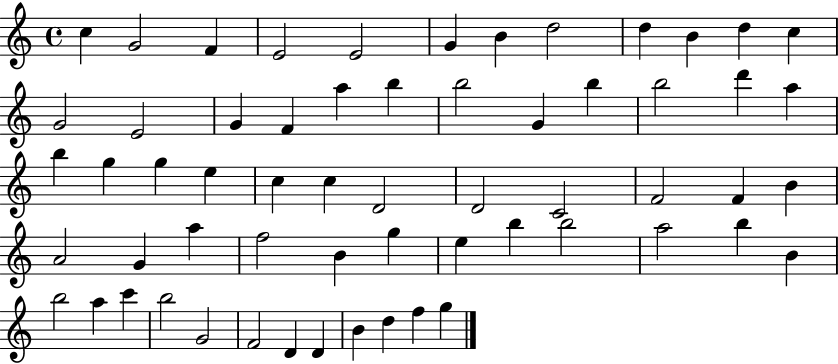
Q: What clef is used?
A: treble